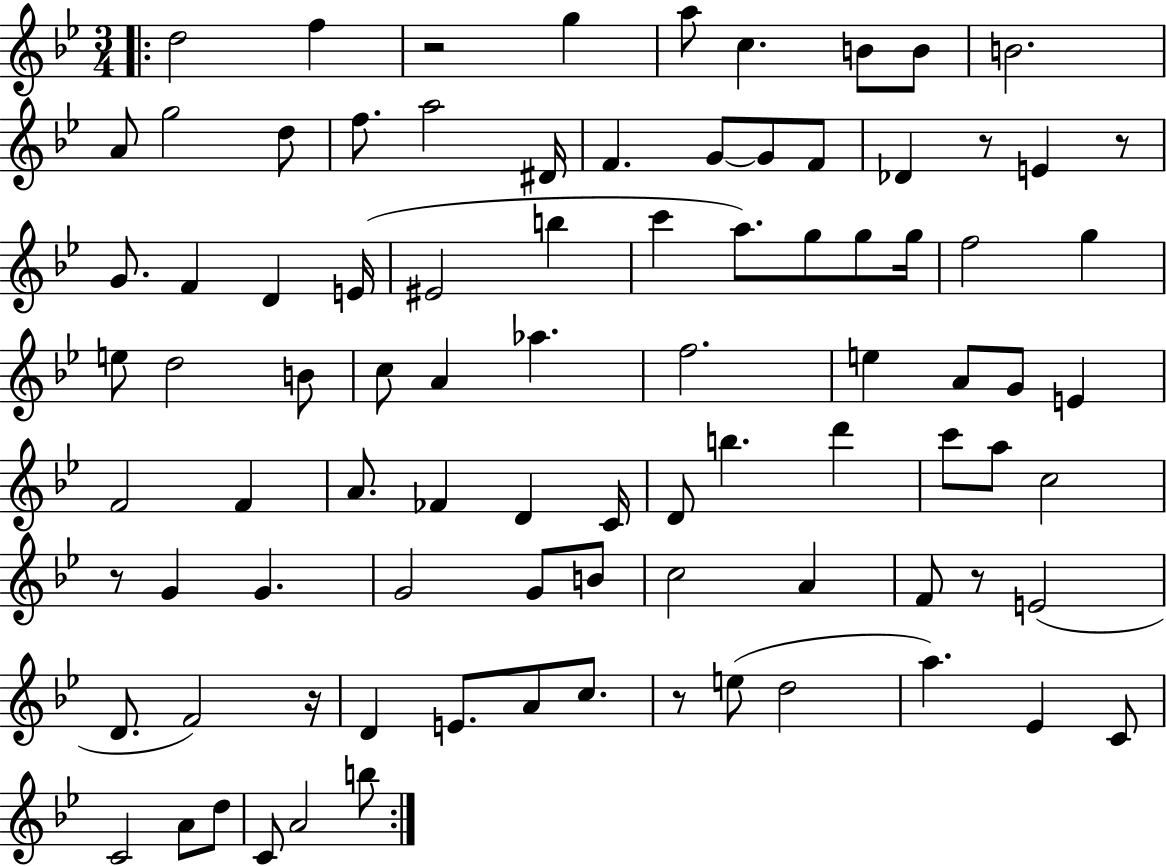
{
  \clef treble
  \numericTimeSignature
  \time 3/4
  \key bes \major
  \repeat volta 2 { \bar ".|:" d''2 f''4 | r2 g''4 | a''8 c''4. b'8 b'8 | b'2. | \break a'8 g''2 d''8 | f''8. a''2 dis'16 | f'4. g'8~ g'8 f'8 | des'4 r8 e'4 r8 | \break g'8. f'4 d'4 e'16( | eis'2 b''4 | c'''4 a''8.) g''8 g''8 g''16 | f''2 g''4 | \break e''8 d''2 b'8 | c''8 a'4 aes''4. | f''2. | e''4 a'8 g'8 e'4 | \break f'2 f'4 | a'8. fes'4 d'4 c'16 | d'8 b''4. d'''4 | c'''8 a''8 c''2 | \break r8 g'4 g'4. | g'2 g'8 b'8 | c''2 a'4 | f'8 r8 e'2( | \break d'8. f'2) r16 | d'4 e'8. a'8 c''8. | r8 e''8( d''2 | a''4.) ees'4 c'8 | \break c'2 a'8 d''8 | c'8 a'2 b''8 | }
}